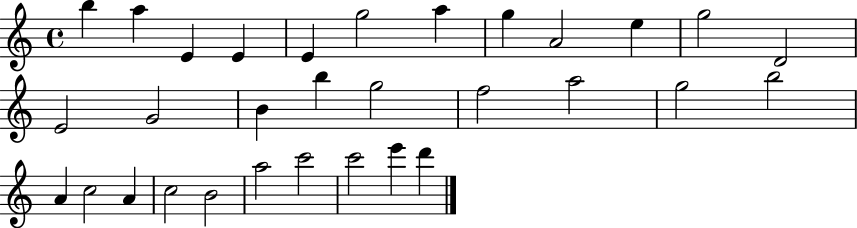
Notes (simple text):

B5/q A5/q E4/q E4/q E4/q G5/h A5/q G5/q A4/h E5/q G5/h D4/h E4/h G4/h B4/q B5/q G5/h F5/h A5/h G5/h B5/h A4/q C5/h A4/q C5/h B4/h A5/h C6/h C6/h E6/q D6/q